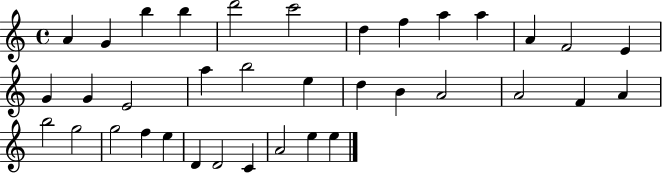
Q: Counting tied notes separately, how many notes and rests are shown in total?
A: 36